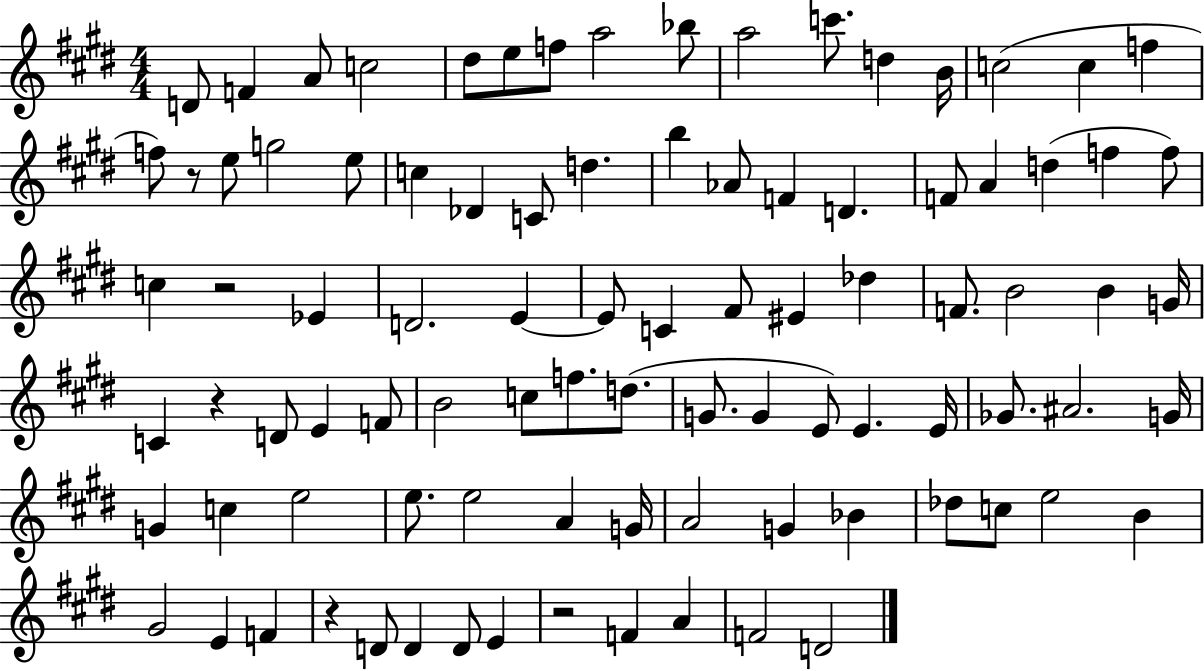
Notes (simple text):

D4/e F4/q A4/e C5/h D#5/e E5/e F5/e A5/h Bb5/e A5/h C6/e. D5/q B4/s C5/h C5/q F5/q F5/e R/e E5/e G5/h E5/e C5/q Db4/q C4/e D5/q. B5/q Ab4/e F4/q D4/q. F4/e A4/q D5/q F5/q F5/e C5/q R/h Eb4/q D4/h. E4/q E4/e C4/q F#4/e E#4/q Db5/q F4/e. B4/h B4/q G4/s C4/q R/q D4/e E4/q F4/e B4/h C5/e F5/e. D5/e. G4/e. G4/q E4/e E4/q. E4/s Gb4/e. A#4/h. G4/s G4/q C5/q E5/h E5/e. E5/h A4/q G4/s A4/h G4/q Bb4/q Db5/e C5/e E5/h B4/q G#4/h E4/q F4/q R/q D4/e D4/q D4/e E4/q R/h F4/q A4/q F4/h D4/h